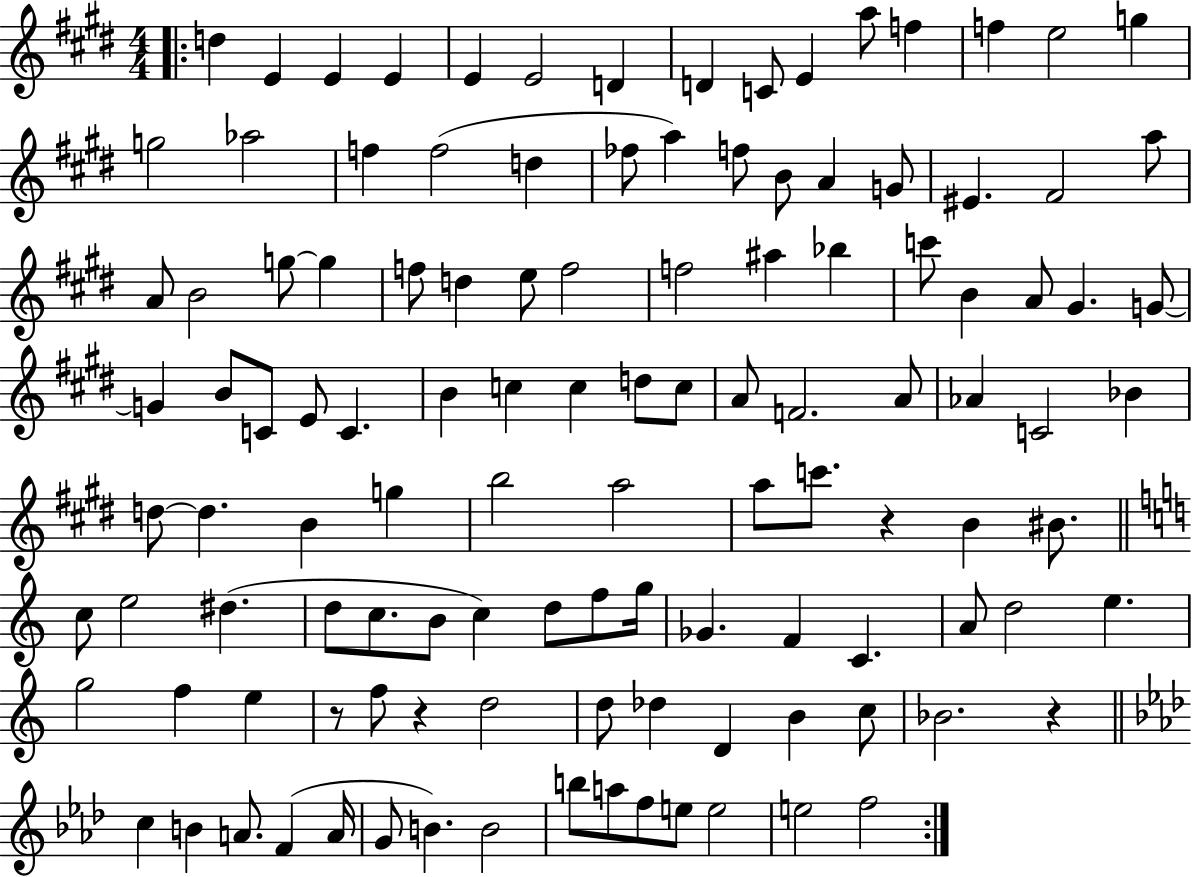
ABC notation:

X:1
T:
M:4/4
L:1/8
K:E
|: =d2 E2 E2 E2 | E2 E4 =D2 | =D2 =C E2 a =f2 | =f2 e4 =g2 |
=g4 _a4 | =f2 (=f4 =d2 | _f a2) =f B A2 =G | ^E3 F4 a |
A B4 =g- =g2 | =f =d2 e =f4 | =f4 ^a2 _b2 | =c' B2 A G3 =G- |
=G2 B =C E =C3 | B2 =c2 =c2 =d =c | A =F6 A | _A2 =C4 _B2 |
=d- =d3 B2 =g2 | b4 a4 | a =c'3/2 z2 B2 ^B3/2 ||
K:Am
c e4 (^d3 | d c3/2 B c2) d f g/2 | _G3 F2 C3 | A d4 e3 |
g4 f2 e2 | z f z2 d4 | d _d2 =D2 B2 c | _B6 z2 ||
K:Fm
c2 =B2 =A3/2 (F2 =A/2 | G =B3) =B4 | =b =a f =e =e4 | =e4 f4 :|